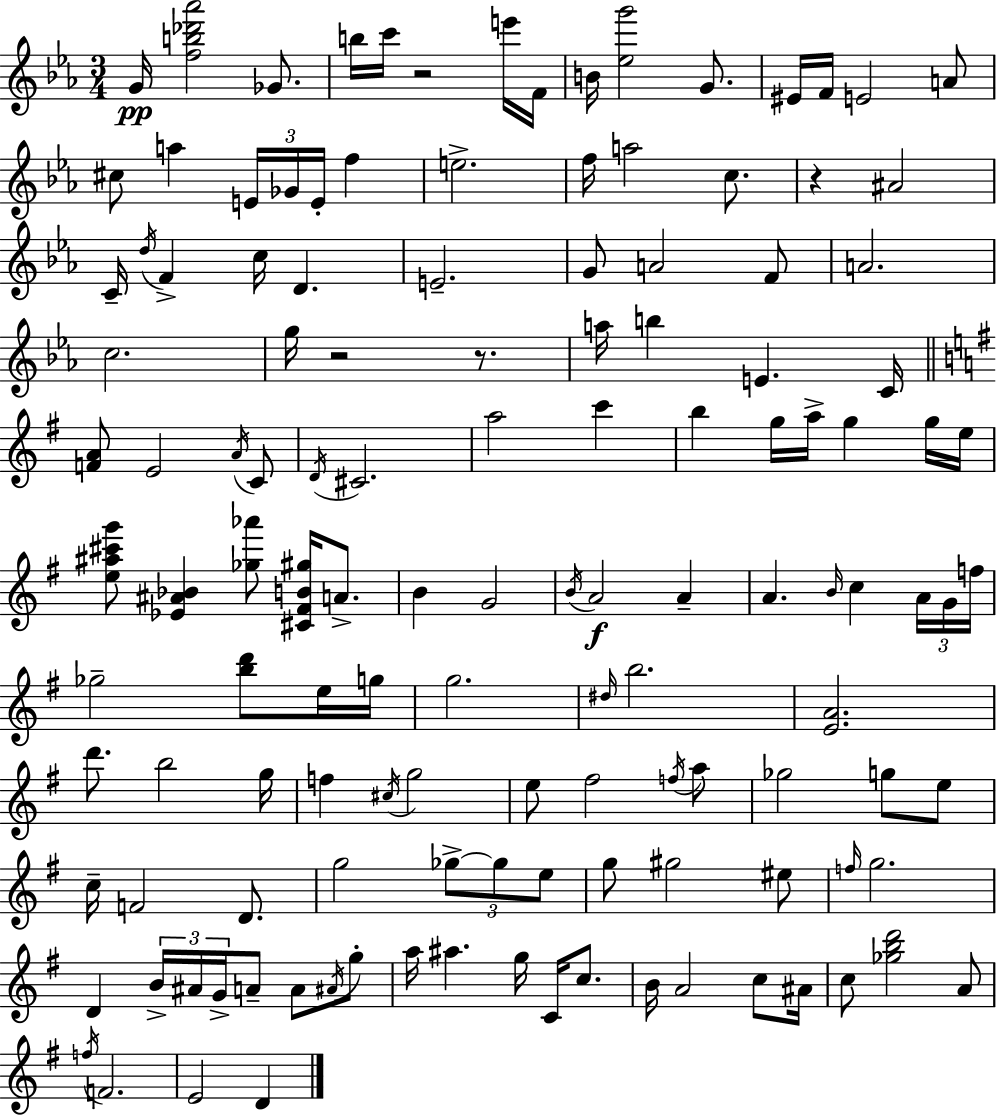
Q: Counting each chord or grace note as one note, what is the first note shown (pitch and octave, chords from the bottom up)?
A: G4